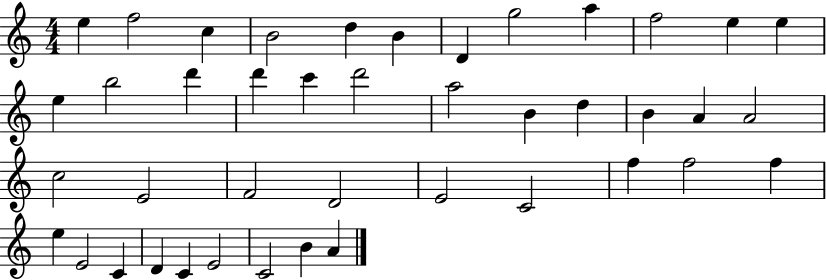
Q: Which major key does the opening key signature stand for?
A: C major